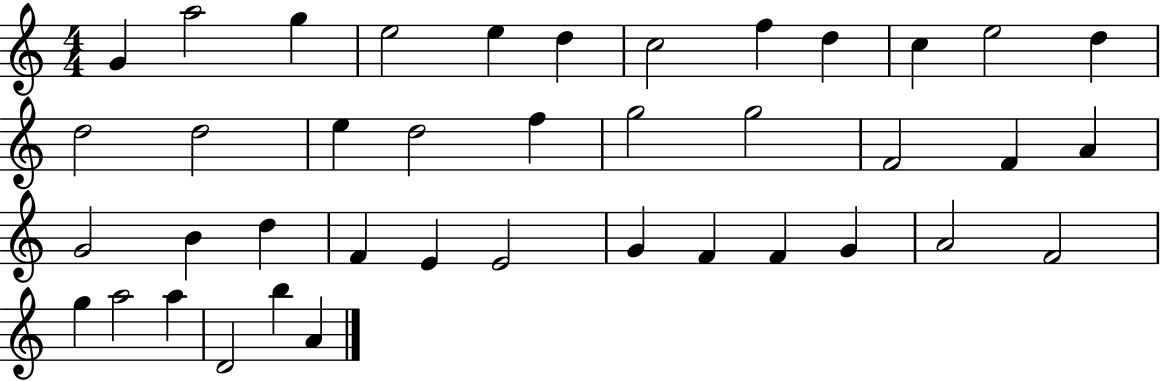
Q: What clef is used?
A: treble